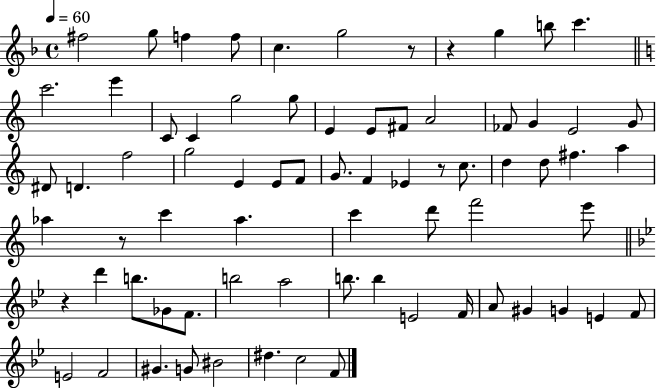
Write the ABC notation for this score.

X:1
T:
M:C
L:1/8
Q:1/4=60
K:F
^f4 g =f2 =f | c3 g4 z | z2 g2 =b c'3 ||
K:Am
c'6 e'2 | C C2 g4 g | E2 E ^F A4 | _F G2 E4 G |
^D =D3 f4 | g4 E2 E F | G3/2 F2 _E2 z c3/2 | d2 d ^f3 a2 |
_a2 z c'2 _a3 | c'2 d' f'4 e' ||
K:Gm
z2 d'2 =b3/2 _G F3/2 | =b4 a4 | =b3/2 =b2 =E4 F/2 | A ^G2 =G2 =E2 F |
=E4 F4 | ^G3 =G ^B4 | ^d3 c4 F |]